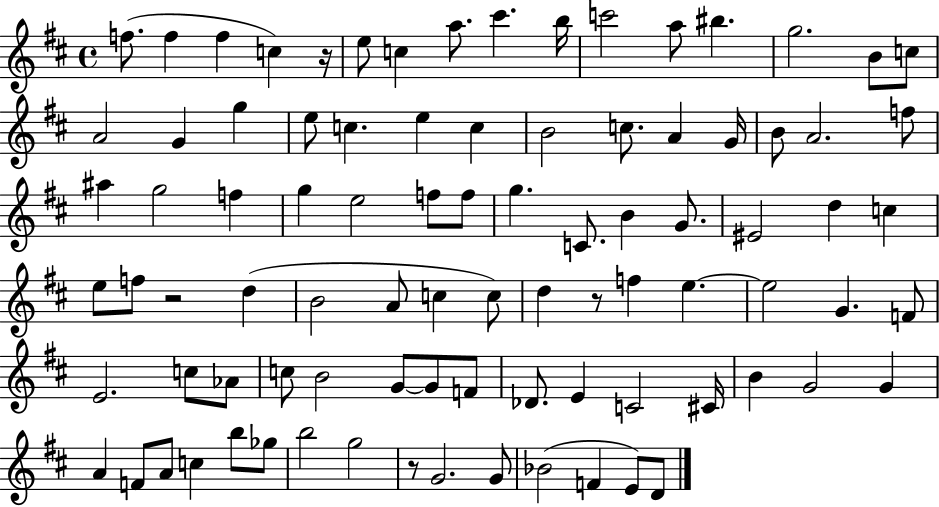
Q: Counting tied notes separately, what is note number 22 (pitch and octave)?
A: C5